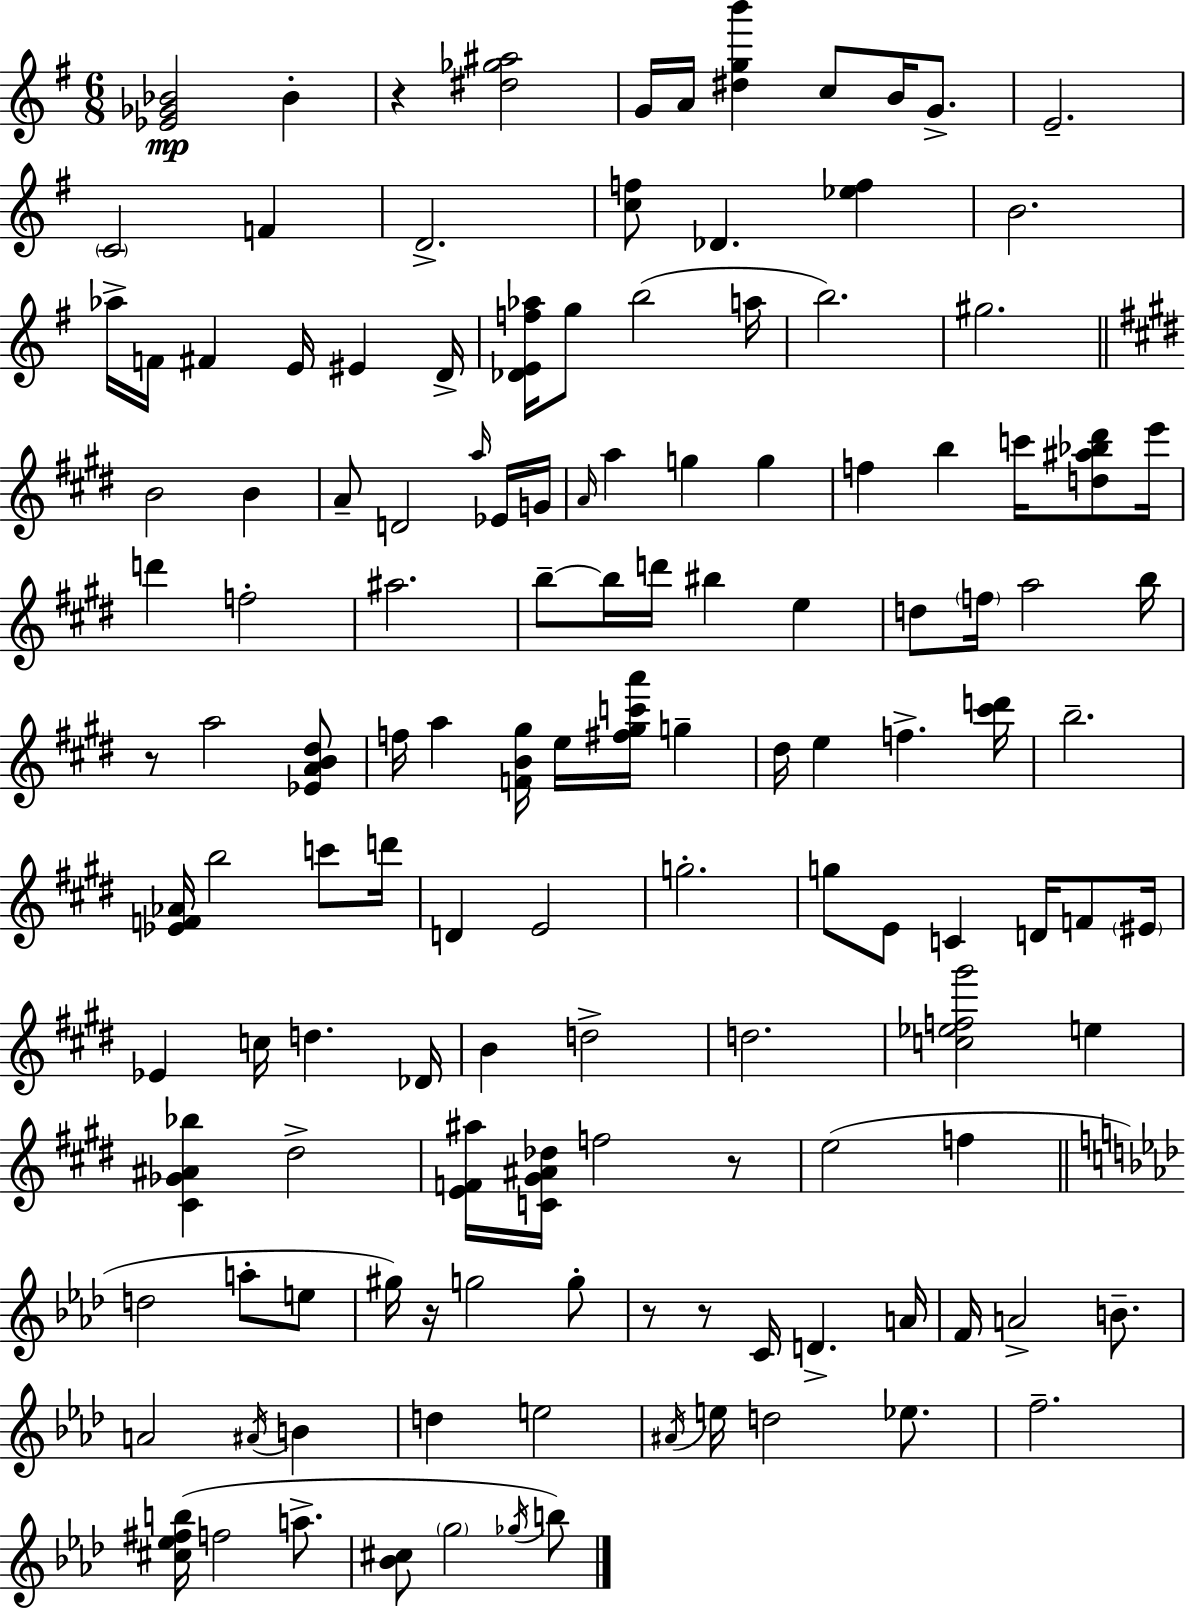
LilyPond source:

{
  \clef treble
  \numericTimeSignature
  \time 6/8
  \key g \major
  <ees' ges' bes'>2\mp bes'4-. | r4 <dis'' ges'' ais''>2 | g'16 a'16 <dis'' g'' b'''>4 c''8 b'16 g'8.-> | e'2.-- | \break \parenthesize c'2 f'4 | d'2.-> | <c'' f''>8 des'4. <ees'' f''>4 | b'2. | \break aes''16-> f'16 fis'4 e'16 eis'4 d'16-> | <des' e' f'' aes''>16 g''8 b''2( a''16 | b''2.) | gis''2. | \break \bar "||" \break \key e \major b'2 b'4 | a'8-- d'2 \grace { a''16 } ees'16 g'16 | \grace { a'16 } a''4 g''4 g''4 | f''4 b''4 c'''16 <d'' ais'' bes'' dis'''>8 e'''16 | \break d'''4 f''2-. | ais''2. | b''8--~ b''16 d'''16 bis''4 e''4 | d''8 \parenthesize f''16 a''2 b''16 | \break r8 a''2 <ees' a' b' dis''>8 | f''16 a''4 <f' b' gis''>16 e''16 <fis'' gis'' c''' a'''>16 g''4-- | dis''16 e''4 f''4.-> <cis''' d'''>16 | b''2.-- | \break <ees' f' aes'>16 b''2 c'''8 d'''16 | d'4 e'2 | g''2.-. | g''8 e'8 c'4 d'16 f'8 \parenthesize eis'16 | \break ees'4 c''16 d''4. des'16 | b'4 d''2-> | d''2. | <c'' ees'' f'' gis'''>2 e''4 | \break <cis' ges' ais' bes''>4 dis''2-> | <e' f' ais''>16 <c' gis' ais' des''>16 f''2 r8 | e''2( f''4 | \bar "||" \break \key f \minor d''2 a''8-. e''8 | gis''16) r16 g''2 g''8-. | r8 r8 c'16 d'4.-> a'16 | f'16 a'2-> b'8.-- | \break a'2 \acciaccatura { ais'16 } b'4 | d''4 e''2 | \acciaccatura { ais'16 } e''16 d''2 ees''8. | f''2.-- | \break <cis'' ees'' fis'' b''>16( f''2 a''8.-> | <bes' cis''>8 \parenthesize g''2 \acciaccatura { ges''16 }) b''8 | \bar "|."
}